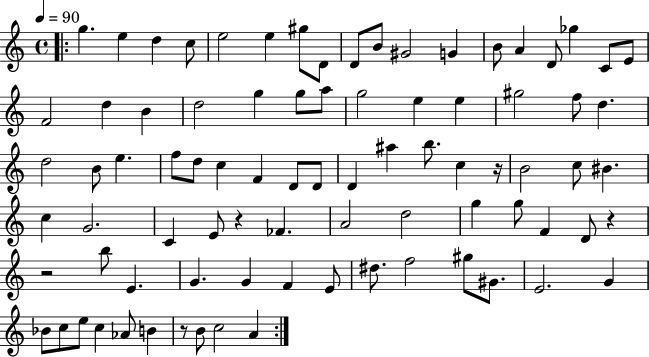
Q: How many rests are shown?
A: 5